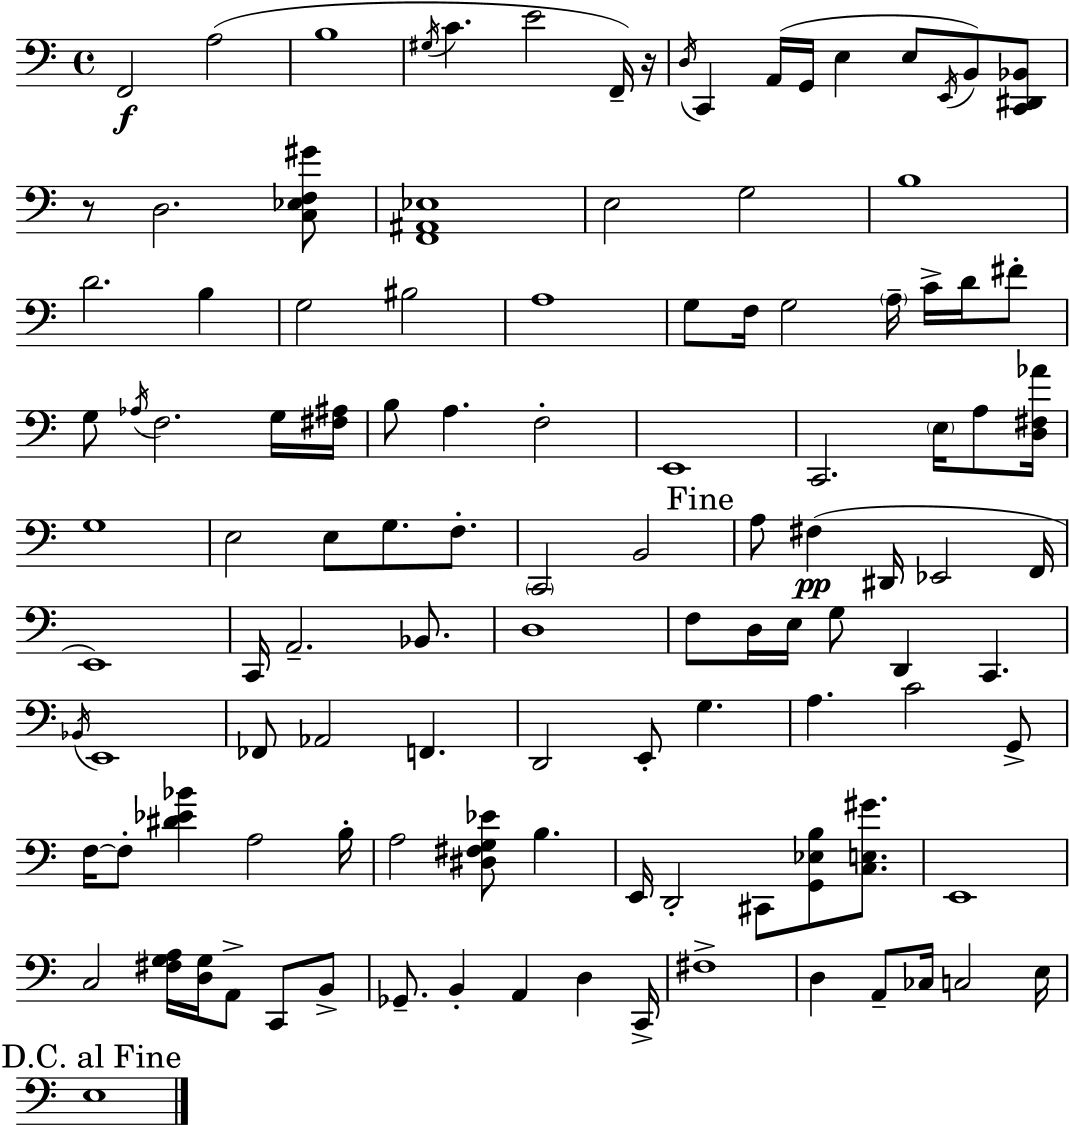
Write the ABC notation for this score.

X:1
T:
M:C
L:1/8
K:C clef=bass
!f!F,,4 (A,4 | B,8 | {/^G,/2} C3 E4 !tenuto!F,,/2) z/2 | {/D,/2} C,,2 (A,,/2 G,,/2 E,2 E, {/E,,/2} B,,) [C,,^D,,_B,,] |
z D,6 [C,_E,F,^G] | [F,,^A,,_E,]8 | E,4 G,4 | B,8 |
D6 B,2 | G,4 ^B,4 | A,8 | G, F,/2 G,4 !tenuto!A,/2 !accent!C/2 D/2 .^F |
G, {/_A,/2} F,6 G,/2 [^F,^A,]/2 | B, A,3 .F,4 | E,,8 | C,,6 E,/2 A, [D,^F,_A]/2 |
G,8 | E,4 E, G,3/2 .F,3/2 | C,,4 B,,4 "^Fine"| A, (!pp!^F,2 ^D,,/2 _E,,4 =F,,/2 |
E,,8) | C,,/2 !tenuto!A,,6 _B,,3/2 | D,8 | F, D,/2 E,/2 G, D,,2 C,,3 |
{/_B,,/2} E,,8 | _F,, _A,,4 =F,,3 | D,,4 .E,, G,3 | A,3 C4 !accent!G,, |
F,/2- .F, [^D_E_B]2 A,4 .=B,/2 | A,4 [^D,^F,G,_E] B,3 | E,,/2 .D,,4 ^C,, [G,,_E,B,] [=C,=E,^G]3/2 | E,,8 |
C,4 [^F,G,A,]/2 [D,G,]/2 !accent!A,, C,, !accent!B,, | !tenuto!_G,,3/2 .B,,2 A,,2 D,2 !accent!C,,/2 | !accent!^F,8 | D,2 !tenuto!A,, _C,/2 =C,4 E,/2 |
E,8 "^D.C. al Fine"|]